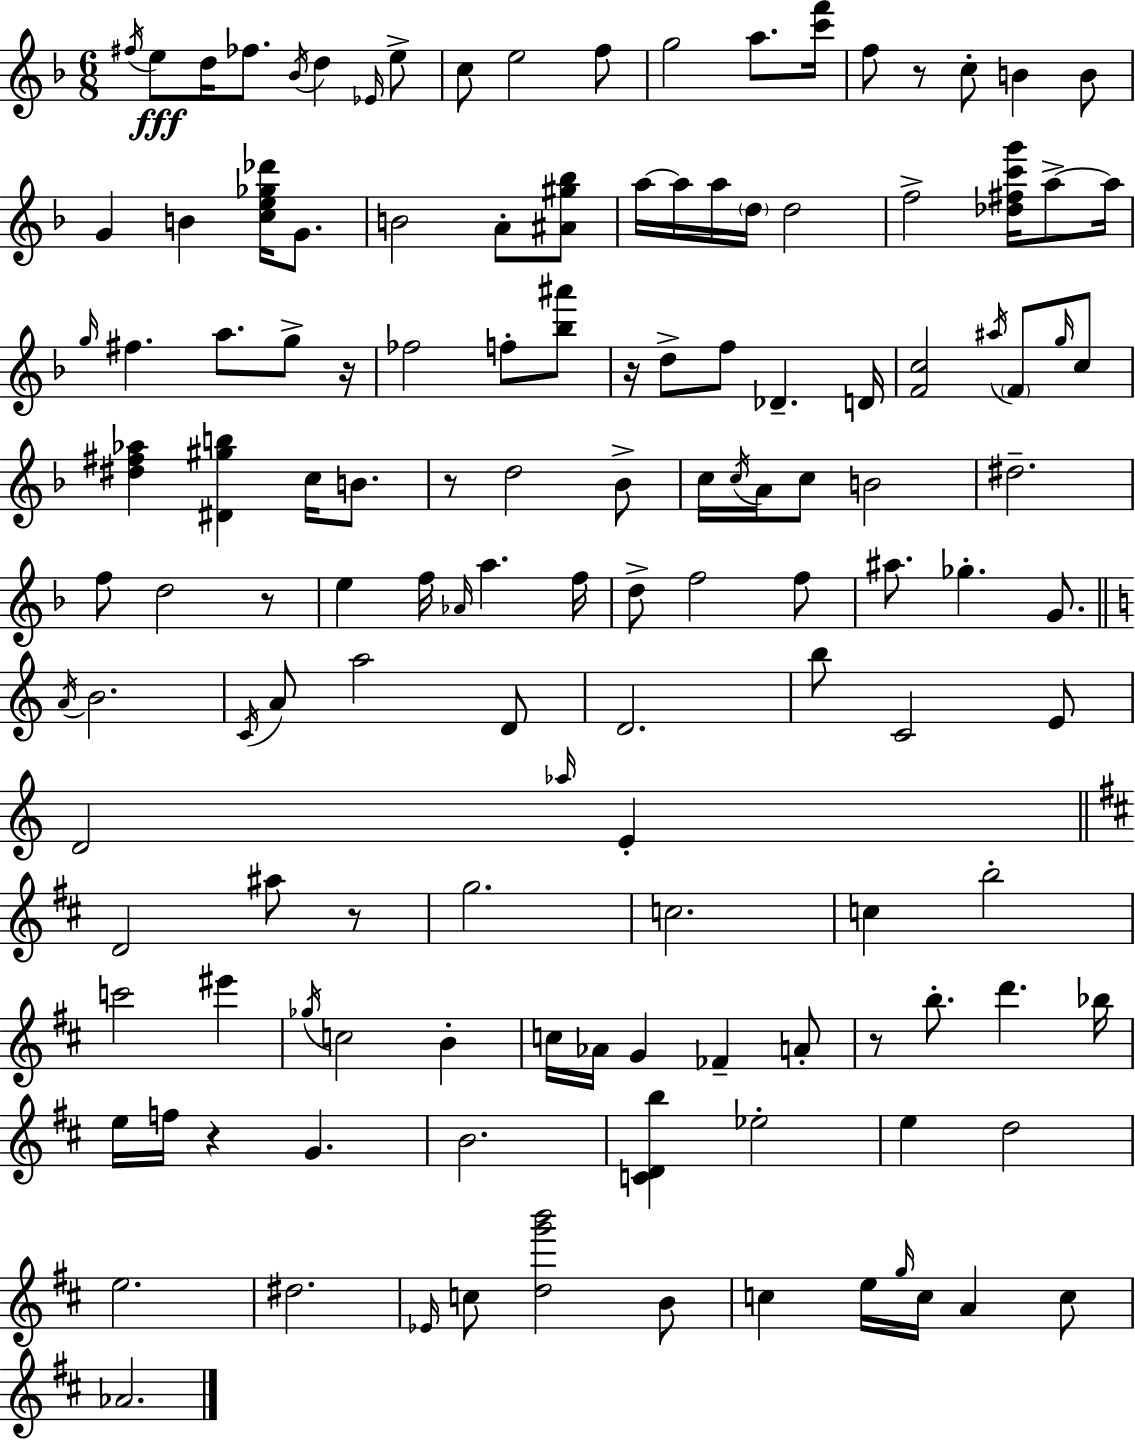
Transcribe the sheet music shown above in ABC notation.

X:1
T:
M:6/8
L:1/8
K:F
{/^f/2} !fff!e d/2 _f3/2 {/B/2} d2 {_E/2} !accent!=e | c e4 f | g4 a3/2 [c'f']/2 | f z .c =B2 =B |
G2 =B2 [ce_g_d']/2 =G3/2 | =B4 .A [^A^g_b] | a/2- a/2 a/2 d/2 d4 | !accent!f4 [_d^fc'g']/2 !accent!a- a/2 |
{g/2} ^f3 a3/2 !accent!g z/2 | _f4 .=f [b^a'] | z/2 !accent!d f !tenuto!_D3 =D/2 | [Fc]4 {/^a/2} F {g/2} c |
[^d^f_a]2 [^D^g=b]2 c/2 =B3/2 | z d4 !accent!B | c/2 {/c/2} A/2 c =B4 | !tenuto!^d6 |
f d4 z | e2 f/2 {_A/2} =a3 f/2 | !accent!d f4 f | ^a3/2 ._g3 =G3/2 ||
K:Am
{/A/2} B6 | {/C/2} A a4 D | D6 | b C4 E |
D4 {_a/2} .E2 ||
K:D
D4 ^a z | g6 | =c6 | =c2 .b4 |
=c'4 ^e'2 | {/_g/2} =c4 .B2 | =c/2 _A/2 G2 !tenuto!_F2 .=A | z .b3/2 d'3 _b/2 |
e/2 =f/2 z2 G3 | B6 | [=CDb]2 ._e4 | e2 d4 |
e6 | ^d6 | {_E/2} =c [dg'b']4 B | =c2 e/2 {g/2} =c/2 A2 =c |
_A6 |]